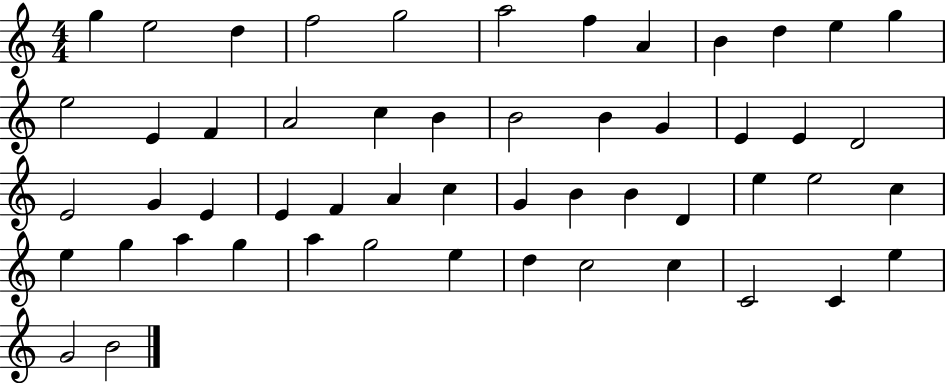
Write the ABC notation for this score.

X:1
T:
M:4/4
L:1/8
K:C
g2 e4 d2 | f4 g4 | a4 f2 A2 | B2 d2 e2 g2 |
e4 E2 F2 | A4 c2 B2 | B4 B2 G2 | E2 E2 D4 |
E4 G2 E2 | E2 F2 A2 c2 | G2 B2 B2 D2 | e2 e4 c2 |
e2 g2 a2 g2 | a2 g4 e2 | d2 c4 c2 | C4 C2 e2 |
G4 B4 |]